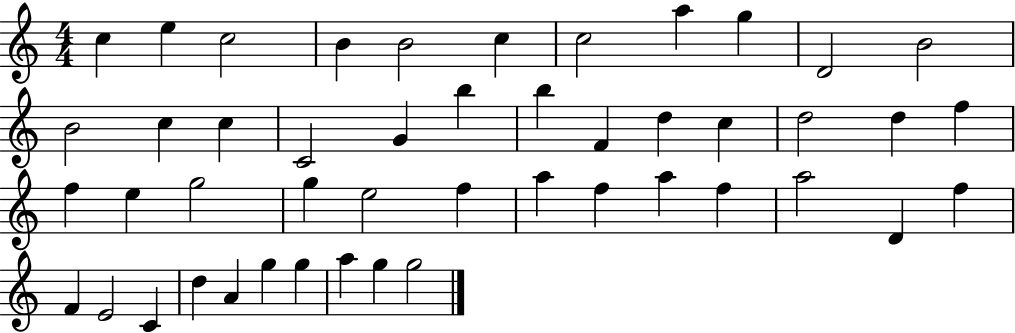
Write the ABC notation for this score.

X:1
T:
M:4/4
L:1/8
K:C
c2 e2 c4 | B2 B4 c2 | c4 a2 g2 | D4 B4 |
B4 c2 c2 | C4 G2 b2 | b2 F2 d2 c2 | d4 d2 f2 |
f2 e2 g4 | g2 e4 f2 | a2 f2 a2 f2 | a4 D2 f2 |
F2 E4 C2 | d2 A2 g2 g2 | a2 g2 g4 |]